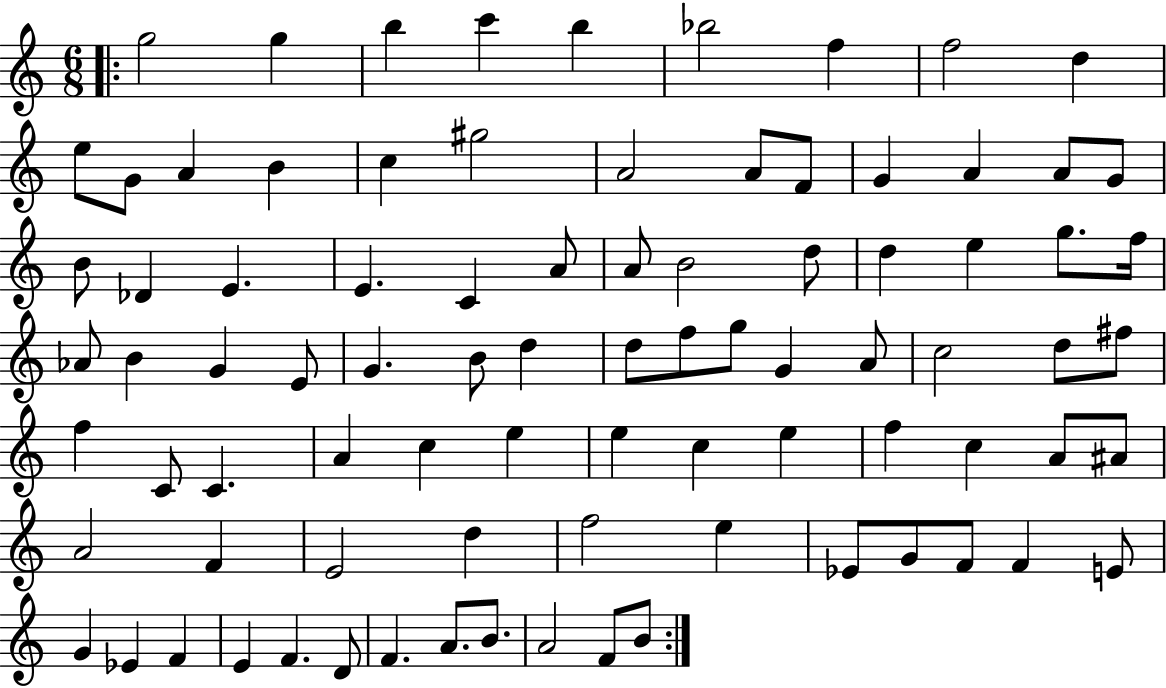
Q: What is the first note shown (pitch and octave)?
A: G5